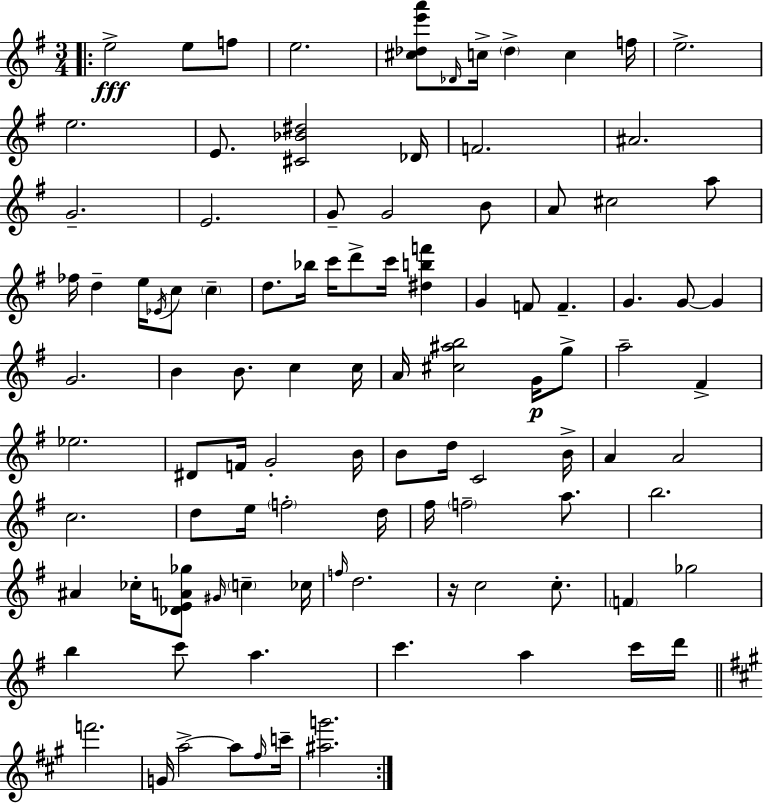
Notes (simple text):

E5/h E5/e F5/e E5/h. [C#5,Db5,E6,A6]/e {Db4/s} C5/s Db5/q C5/q F5/s E5/h. E5/h. E4/e. [C#4,Bb4,D#5]/h Db4/s F4/h. A#4/h. G4/h. E4/h. G4/e G4/h B4/e A4/e C#5/h A5/e Fb5/s D5/q E5/s {Eb4/s} C5/e C5/q D5/e. Bb5/s C6/s D6/e C6/s [D#5,B5,F6]/q G4/q F4/e F4/q. G4/q. G4/e G4/q G4/h. B4/q B4/e. C5/q C5/s A4/s [C#5,A#5,B5]/h G4/s G5/e A5/h F#4/q Eb5/h. D#4/e F4/s G4/h B4/s B4/e D5/s C4/h B4/s A4/q A4/h C5/h. D5/e E5/s F5/h D5/s F#5/s F5/h A5/e. B5/h. A#4/q Cb5/s [Db4,E4,A4,Gb5]/e {G#4/s} C5/q Cb5/s {F5/s} D5/h. R/s C5/h C5/e. F4/q Gb5/h B5/q C6/e A5/q. C6/q. A5/q C6/s D6/s F6/h. G4/s A5/h A5/e {F#5/s} C6/s [A#5,G6]/h.